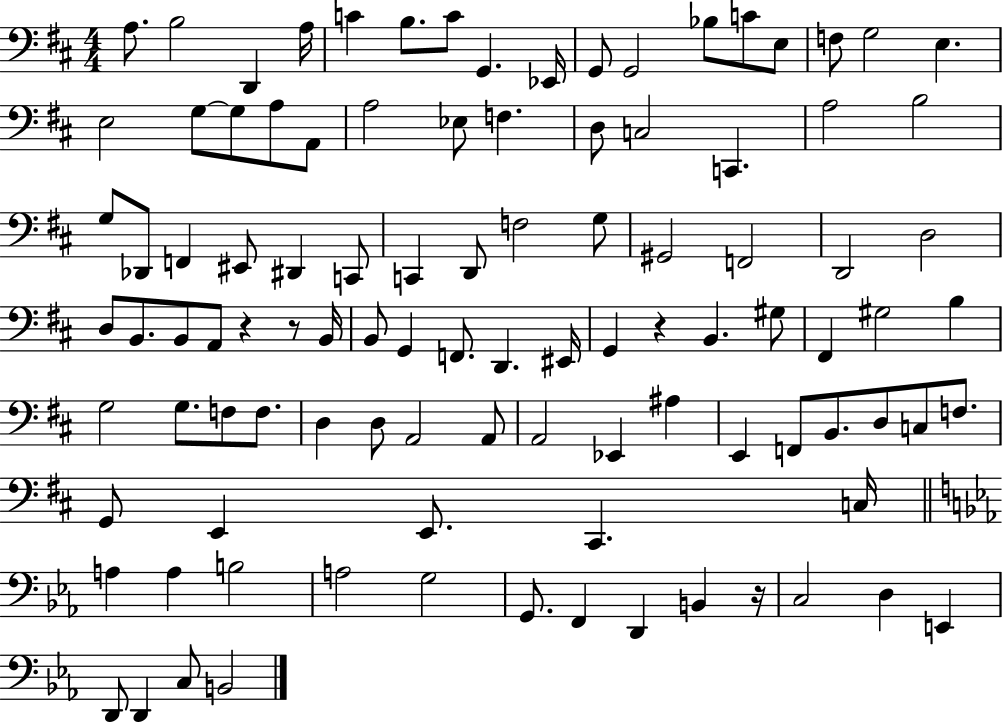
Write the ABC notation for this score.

X:1
T:
M:4/4
L:1/8
K:D clef=bass
A,3/2 B,4 D,,2 A,/2 | =C2 B,3/2 =C G,,3 _E,,/2 | G,, G,,4 _B, =C E, | =F, G,4 E,3 |
E,4 G,- G, A, A,, | A,4 _E, =F,3 | D, =C,4 =C,,3 | A,4 B,4 |
G, _D,, =F,,2 ^E,, ^D,,2 =C,, | =C,,2 D,, =F,4 G, | ^G,,4 =F,,4 | D,,4 D,4 |
D, B,,3/2 B,, A,, z2 z B,,/2 | B,, G,,2 =F,,3/2 D,,3 ^E,,/2 | G,,2 z2 B,,3 ^G, | F,,2 ^G,4 B,2 |
G,4 G,3/2 =F, =F,3/2 | D,2 D, A,,4 A,, | A,,4 _E,,2 ^A,2 | E,,2 =F,, B,,3/2 D, =C, =F,3/2 |
G,, E,,2 E,,3/2 C,,3 =C,/2 ||
K:Eb clef=bass
=A,2 =A,2 =B,4 | =A,4 G,4 | G,,3/2 F,,2 D,,2 =B,,2 z/2 | C,4 D,2 =E,,2 |
D,, D,,2 C, =B,,4 |]